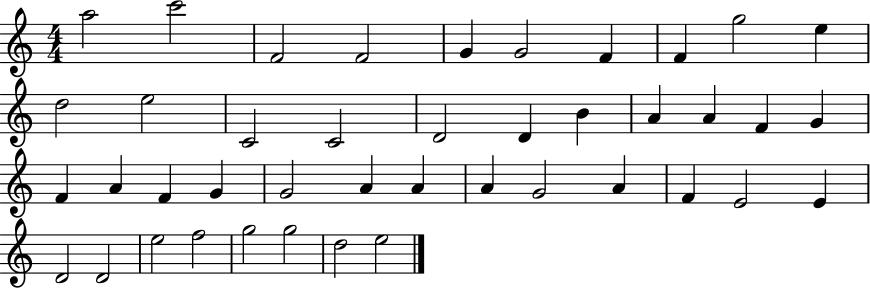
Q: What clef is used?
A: treble